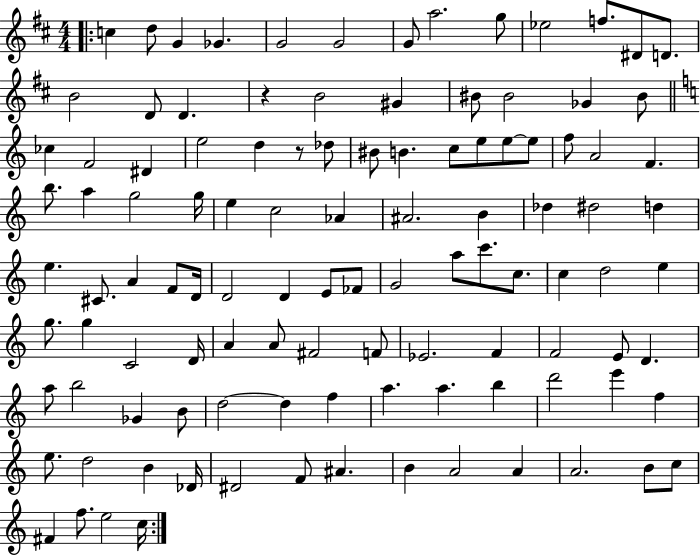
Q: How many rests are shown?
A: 2